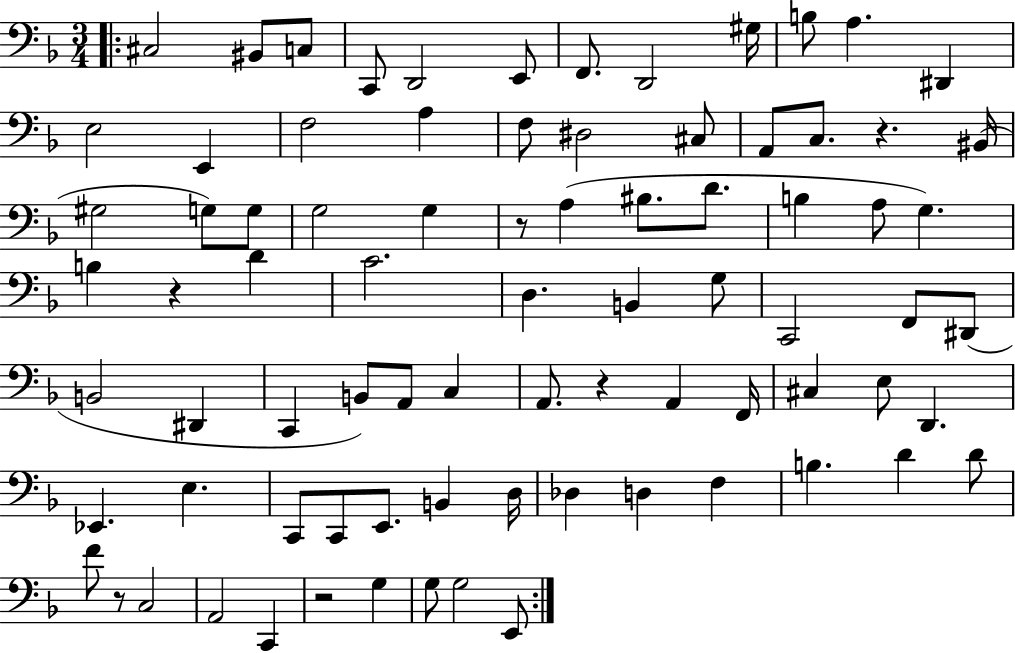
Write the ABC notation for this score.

X:1
T:
M:3/4
L:1/8
K:F clef=bass
|: ^C,4 ^B,, =C, | C,, D,,4 E,, | F,,3/2 D,,4 ^G,/2 | =B, A,3 ^D,,2 |
E,4 E,,2 | F,4 A,2 | F, ^D,4 ^C, | A,, C,3/2 z3 (^B,,/2 |
^G,4 =G,) =G, | G,4 G,2 | z (A,2 ^B,3/2 D3/2 | =B,2 A, G,3) |
=B,2 z2 D2 | C6 | D,3 =B,,2 G, | C,,4 F,, (^D,, |
=B,,4 ^D,,2 | C,,2 =B,,) A,, C,2 | A,,3/2 z2 A,,2 F,,/2 | ^C,2 E, D,,3 |
_E,,3 =E,3 | C,, C,, E,,3/2 =B,,2 D,/2 | _D,2 =D,2 F,2 | =B,3 D2 D |
F z C,4 | A,,4 C,,2 | z4 G,2 | G, G,4 E,, :|